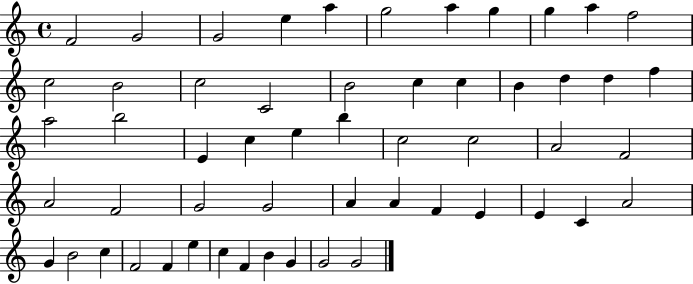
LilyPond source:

{
  \clef treble
  \time 4/4
  \defaultTimeSignature
  \key c \major
  f'2 g'2 | g'2 e''4 a''4 | g''2 a''4 g''4 | g''4 a''4 f''2 | \break c''2 b'2 | c''2 c'2 | b'2 c''4 c''4 | b'4 d''4 d''4 f''4 | \break a''2 b''2 | e'4 c''4 e''4 b''4 | c''2 c''2 | a'2 f'2 | \break a'2 f'2 | g'2 g'2 | a'4 a'4 f'4 e'4 | e'4 c'4 a'2 | \break g'4 b'2 c''4 | f'2 f'4 e''4 | c''4 f'4 b'4 g'4 | g'2 g'2 | \break \bar "|."
}